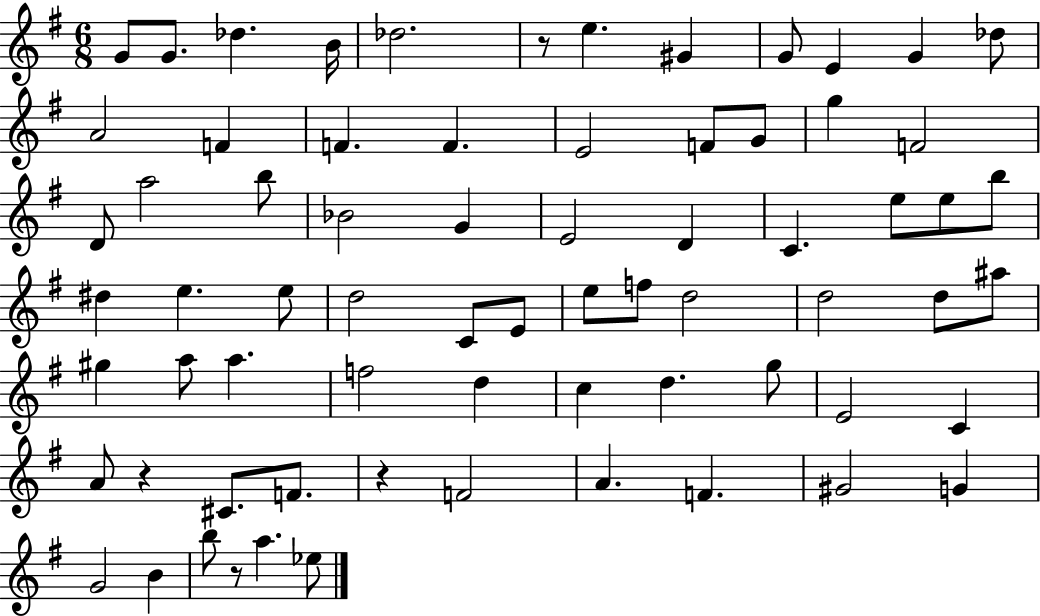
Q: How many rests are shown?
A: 4